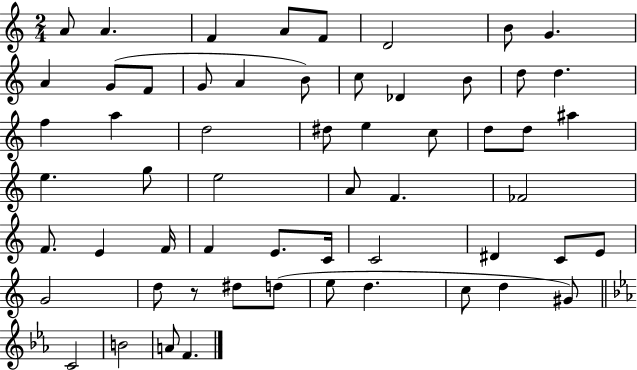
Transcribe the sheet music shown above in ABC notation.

X:1
T:
M:2/4
L:1/8
K:C
A A3 | F2 A F | D4 | B G3 |
A2 (G F | G A2 B) | c _D2 B | d d3 |
f2 a2 | d4 | ^d e2 c | d d ^a2 |
e3 g | e4 | A F3 | _F4 |
F3/2 E2 F/2 | F2 E3/2 C/2 | C4 | ^D2 C E |
G4 | d z ^d (=d | e d3 | c d2 ^G) ||
K:Eb
C4 | =B4 | =A F3 |]